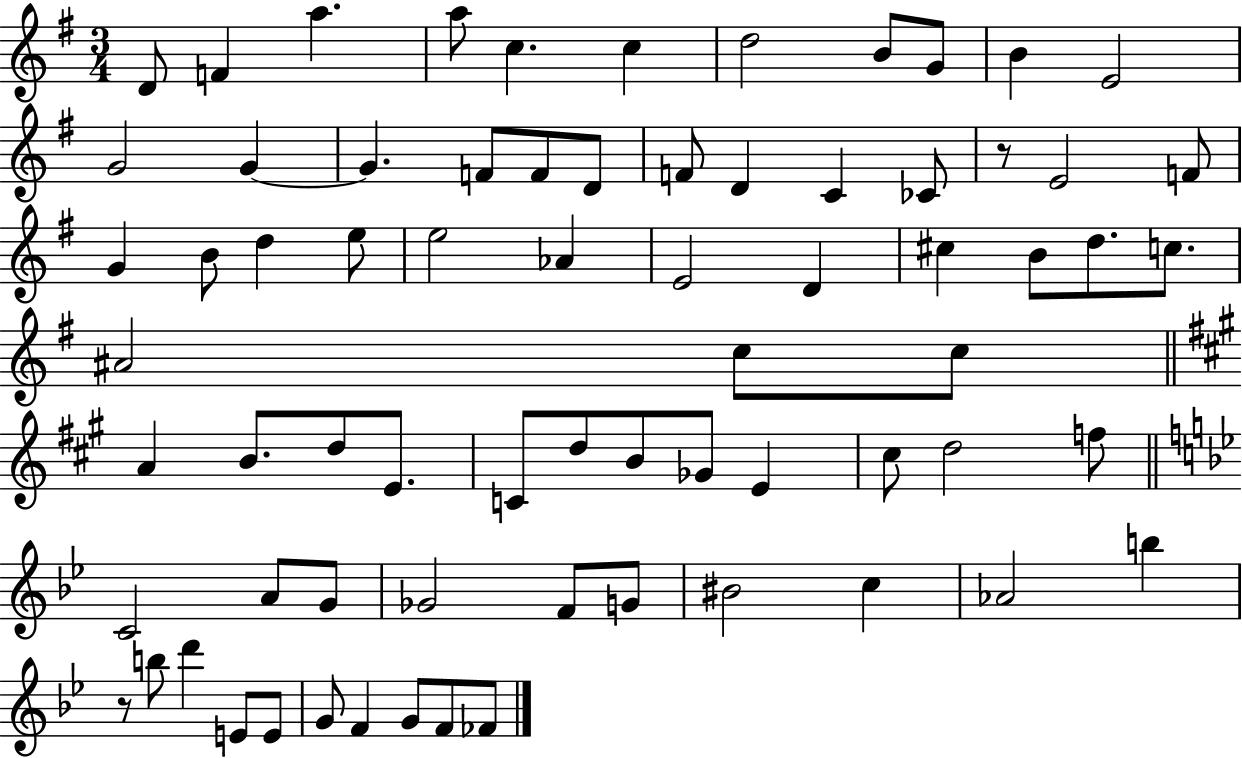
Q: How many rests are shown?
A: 2